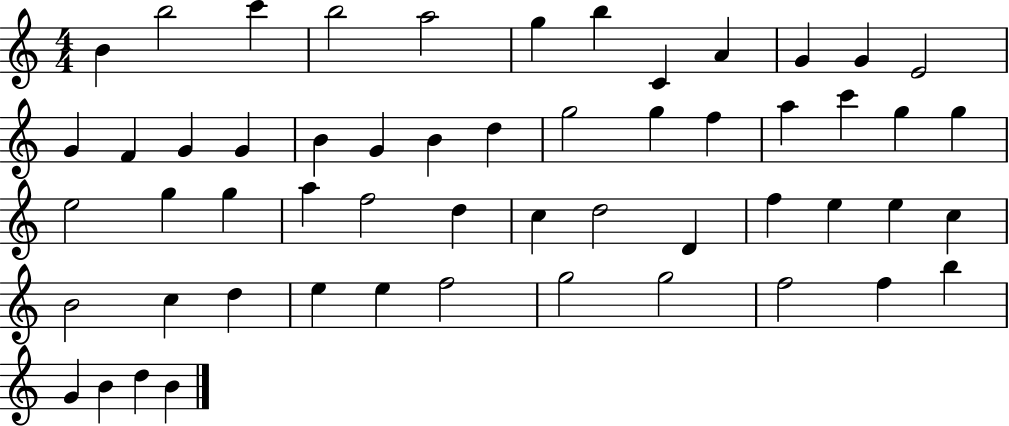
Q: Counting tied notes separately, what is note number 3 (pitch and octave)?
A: C6